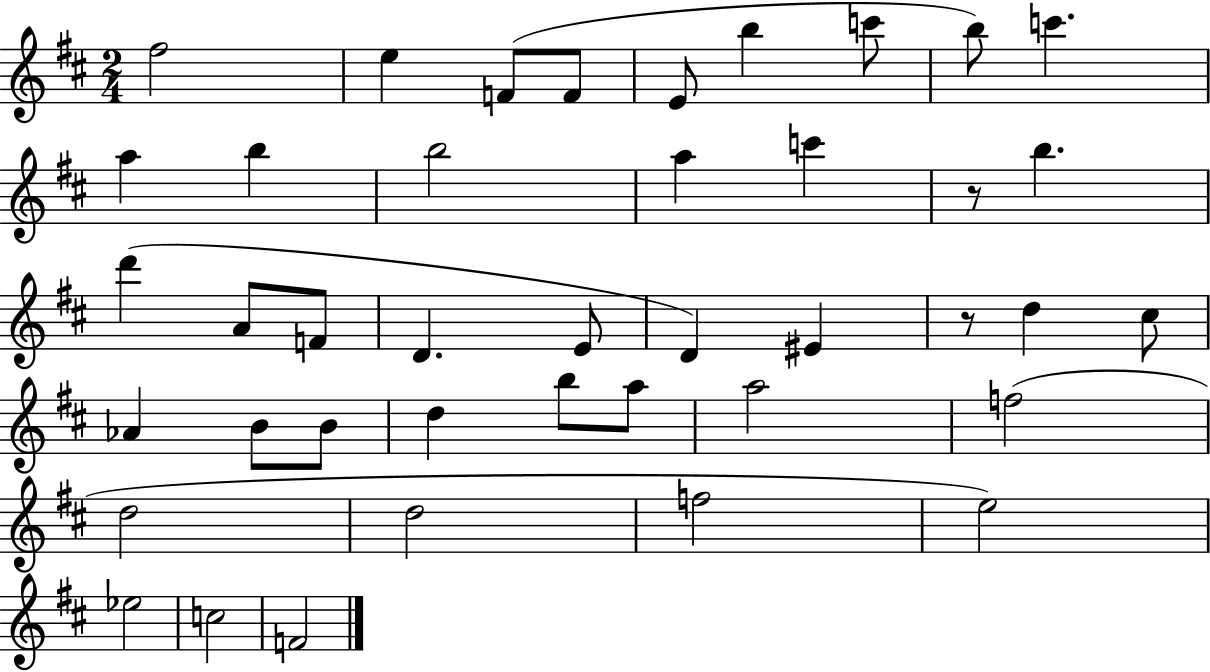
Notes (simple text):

F#5/h E5/q F4/e F4/e E4/e B5/q C6/e B5/e C6/q. A5/q B5/q B5/h A5/q C6/q R/e B5/q. D6/q A4/e F4/e D4/q. E4/e D4/q E#4/q R/e D5/q C#5/e Ab4/q B4/e B4/e D5/q B5/e A5/e A5/h F5/h D5/h D5/h F5/h E5/h Eb5/h C5/h F4/h